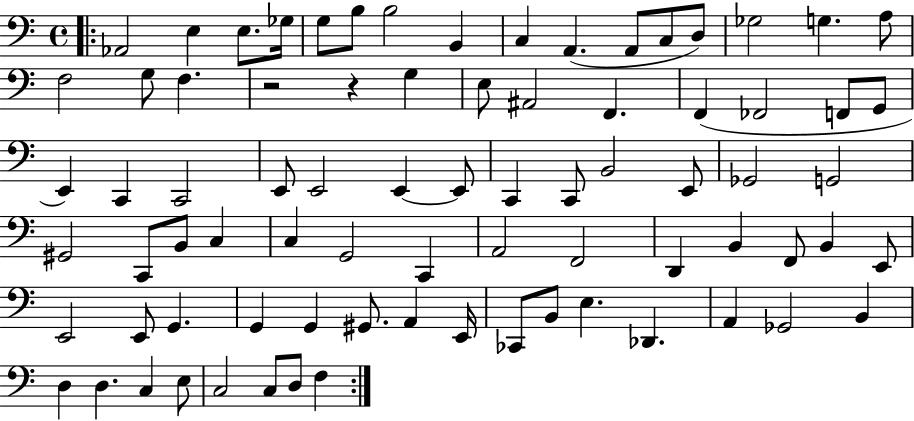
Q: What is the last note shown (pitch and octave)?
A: F3